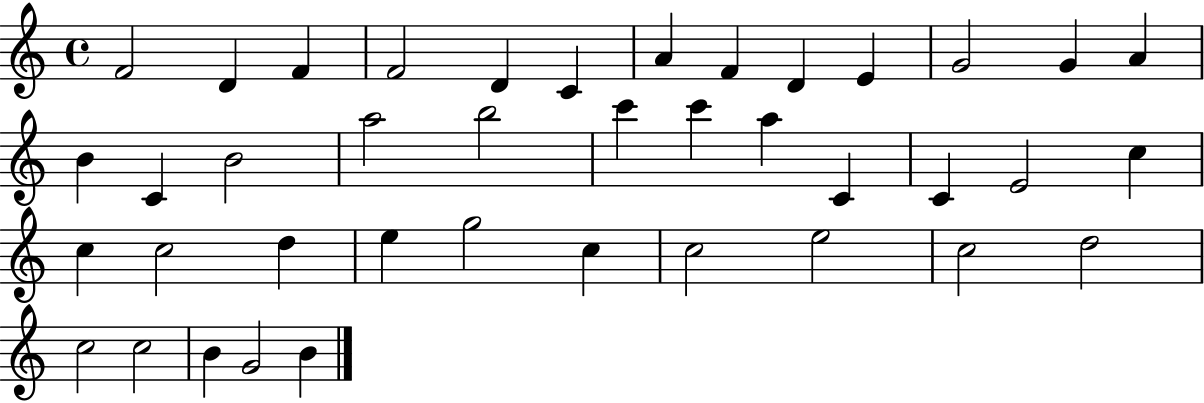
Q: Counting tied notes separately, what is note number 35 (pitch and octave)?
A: D5